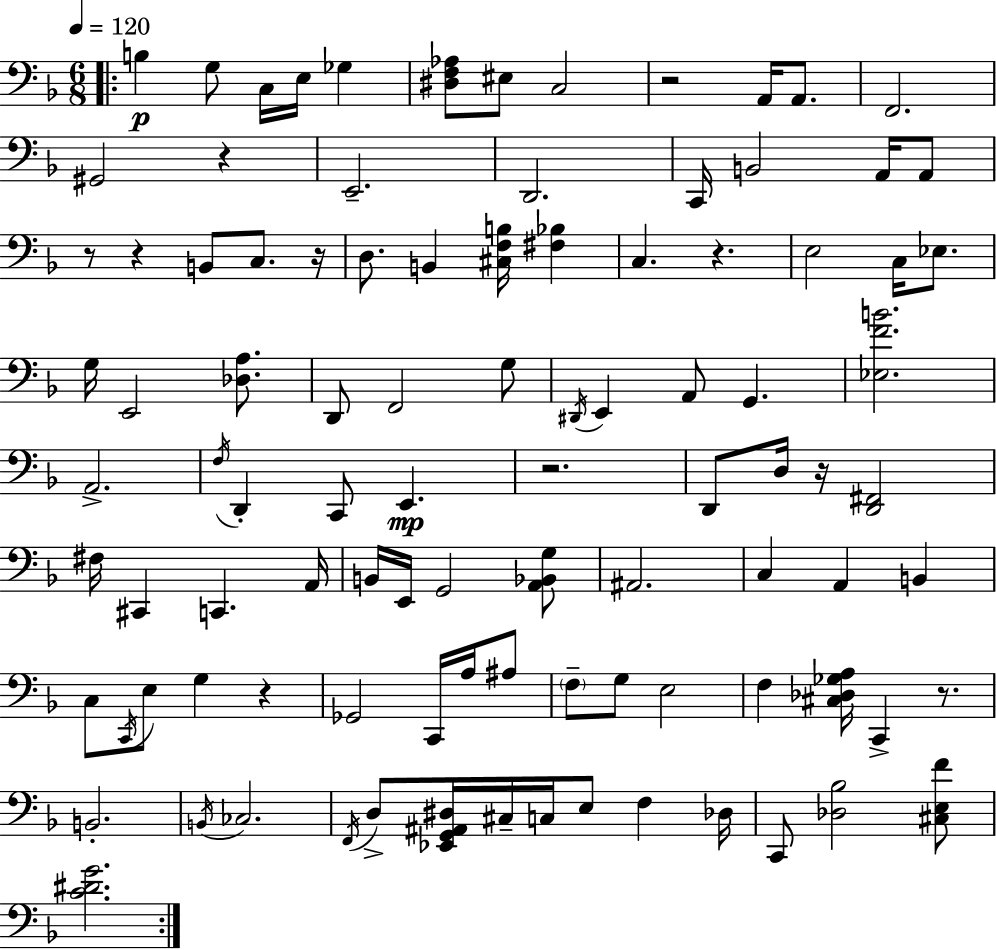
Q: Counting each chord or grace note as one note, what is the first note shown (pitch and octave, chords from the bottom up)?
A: B3